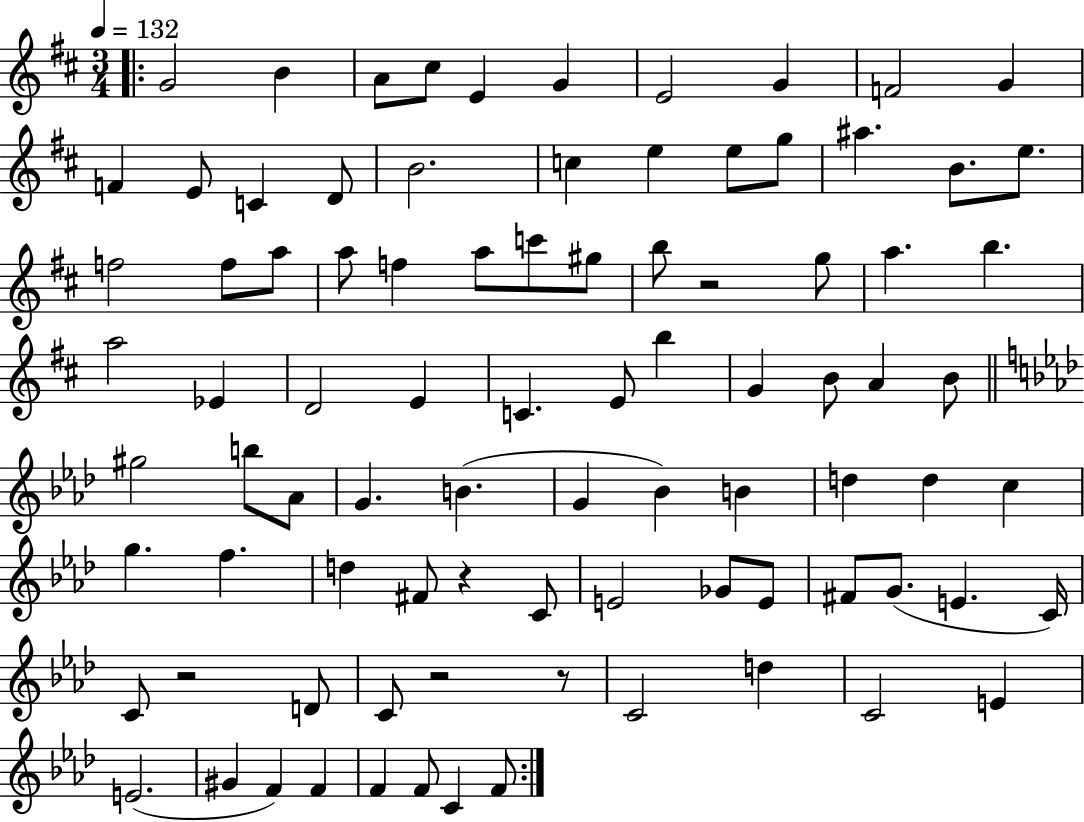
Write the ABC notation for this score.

X:1
T:
M:3/4
L:1/8
Q:1/4=132
K:D
|: G4 B2 | A c E2 G2 | E4 G2 | =F4 G2 |
=F2 E =C2 D | B6 | =c2 e2 e g | ^a3 B3/2 e3/2 |
=f4 =f a | a =f2 a =c' ^g | b z4 g | a3 b3 |
a4 _E2 | D4 E2 | =C3 E b2 | G2 B A2 B ||
K:Fm
^g4 =b A | G3 (=B3 | G2 B2) =B2 | =d2 =d2 c2 |
g3 f3 | =d2 ^F z2 C | =E4 _G =E | ^F (G3/2 =E3 C/2) |
C z4 =D | C z4 z | C4 =d2 | C4 =E2 |
(=E6 | ^G2 F2) F2 | F2 F C2 F :|